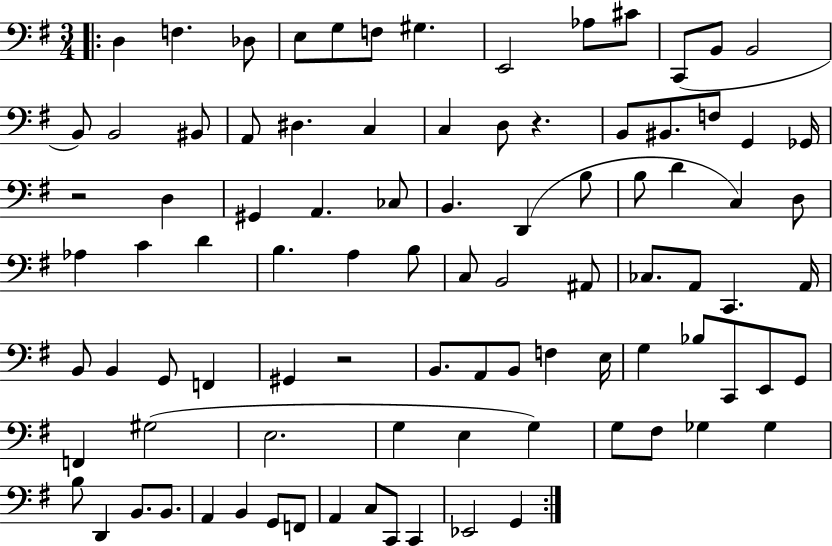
{
  \clef bass
  \numericTimeSignature
  \time 3/4
  \key g \major
  \repeat volta 2 { \bar ".|:" d4 f4. des8 | e8 g8 f8 gis4. | e,2 aes8 cis'8 | c,8( b,8 b,2 | \break b,8) b,2 bis,8 | a,8 dis4. c4 | c4 d8 r4. | b,8 bis,8. f8 g,4 ges,16 | \break r2 d4 | gis,4 a,4. ces8 | b,4. d,4( b8 | b8 d'4 c4) d8 | \break aes4 c'4 d'4 | b4. a4 b8 | c8 b,2 ais,8 | ces8. a,8 c,4. a,16 | \break b,8 b,4 g,8 f,4 | gis,4 r2 | b,8. a,8 b,8 f4 e16 | g4 bes8 c,8 e,8 g,8 | \break f,4 gis2( | e2. | g4 e4 g4) | g8 fis8 ges4 ges4 | \break b8 d,4 b,8. b,8. | a,4 b,4 g,8 f,8 | a,4 c8 c,8 c,4 | ees,2 g,4 | \break }
}